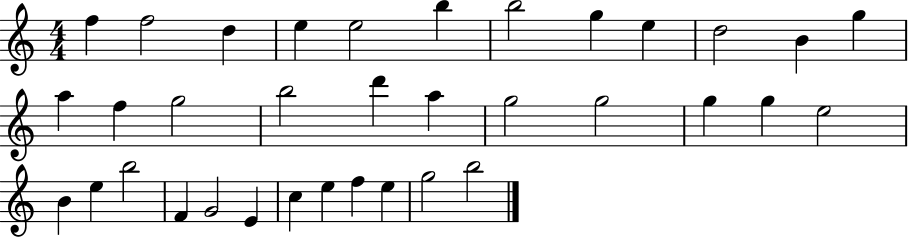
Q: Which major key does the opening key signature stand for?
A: C major